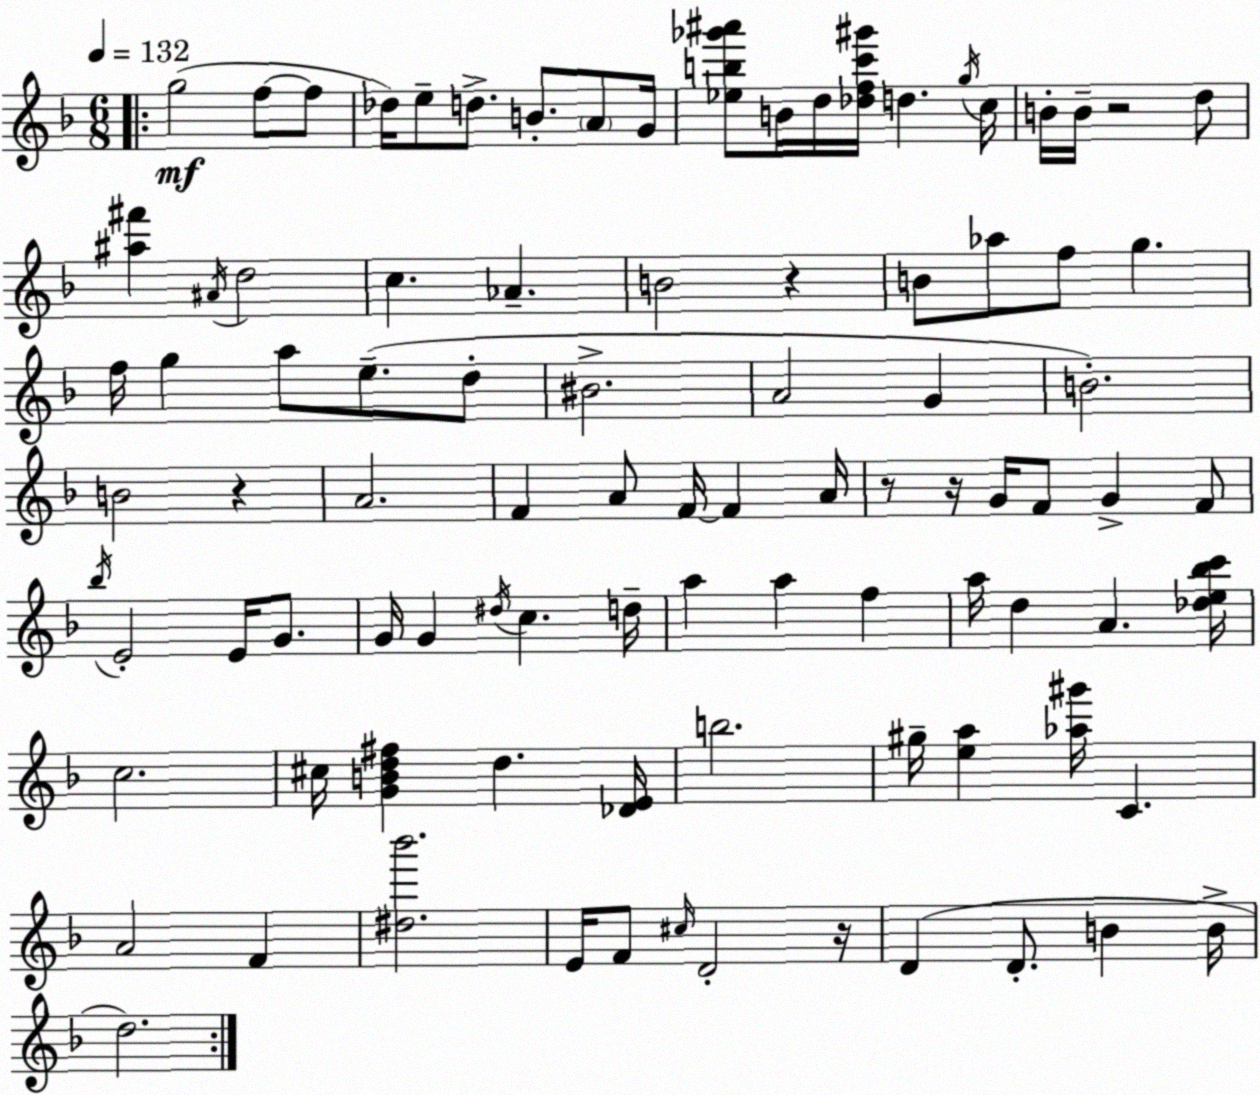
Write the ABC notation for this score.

X:1
T:
M:6/8
L:1/8
Q:1/4=132
K:Dm
|: (!mf!g4 f- f | _d/2) !tenuto!e !accent!=d3/2 .=B3/2 A G/2 | [_e=b_g'^a'] =B/2 d/2 [_dfc'^g']/2 =d3 {/=g/2} c/2 | .=B/2 !tenuto!=B/2 z4 d |
[^a^f']2 {/^A/2} d4 | c3 !tenuto!_A3 | =B4 z2 | =B _a f g3 |
f/2 g2 a (!tenuto!e3/2 .d | !accent!^B6 | A4 G2 | .=B6) |
=B4 z2 | A6 | F2 A F/2- F2 A/2 | z z/2 G/2 F !accent!G2 F |
{/b/2} .E4 E/2 G3/2 | G/2 G2 {/^d/2} c3 !tenuto!=d/2 | a2 a2 f2 | a/2 d2 A3 [_debc']/2 |
c6 | ^c/2 [G=Bd^f]2 d3 [_DE]/2 | =b6 | !tenuto!^g/2 [ea]2 [_a^g']/2 C3 |
A4 F2 | [^db']6 | E/2 F {^c/2} .D4 z/2 | (D2 .D3/2 =B2 !accent!=B/2 |
d6) :|